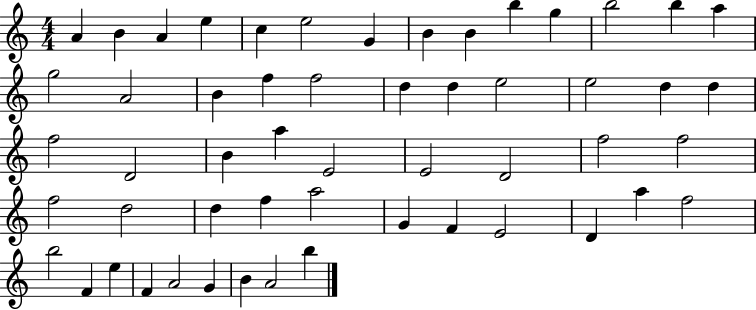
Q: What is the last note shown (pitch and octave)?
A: B5